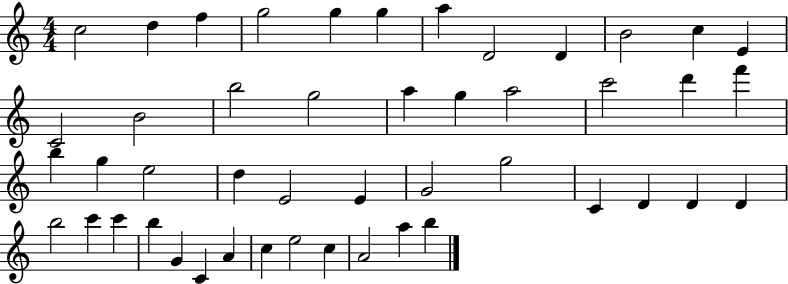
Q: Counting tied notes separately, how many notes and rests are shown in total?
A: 47